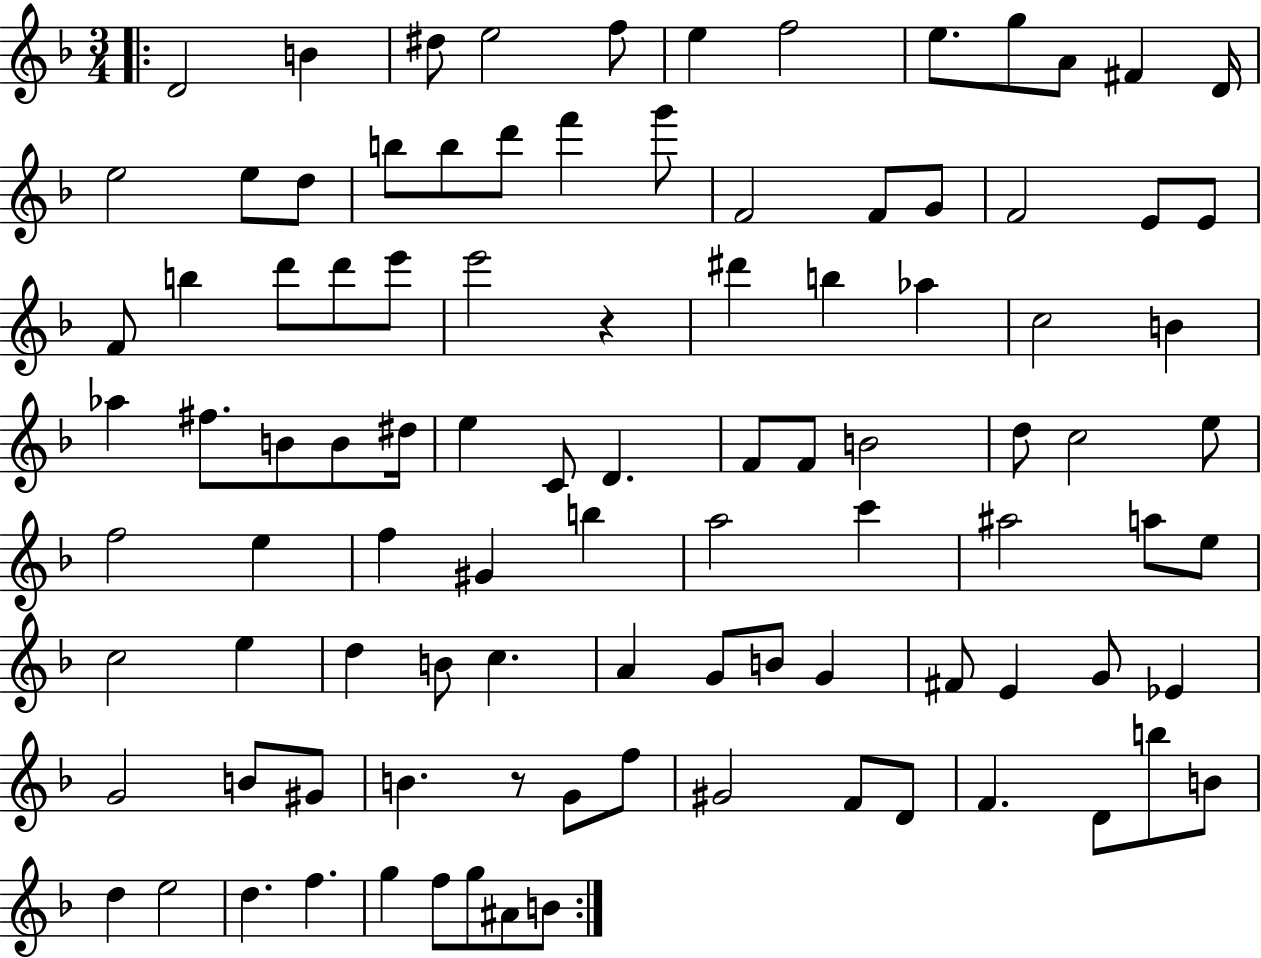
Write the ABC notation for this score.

X:1
T:
M:3/4
L:1/8
K:F
|: D4 =B2 | ^d e4 f | e2 f4 | e3/2 g A ^F2 D/2 |
e4 e d | =b =b d' f'2 g' | F4 F G | F4 E E |
F =b2 d' d' e' | e'4 z2 | ^d'2 =b2 _a2 | c4 =B2 |
_a2 ^f3/2 =B =B ^d/2 | e2 C D3 | F F =B4 | d c4 e |
f4 e2 | f2 ^G2 =b2 | a4 c'2 | ^a4 =a e |
c4 e2 | d2 =B c3 | A2 G =B G2 | ^F E2 G _E2 |
G4 =B ^G | =B3 z G f | ^G4 F D | F3 D =b =B |
d2 e4 | d3 f3 | g2 f g ^A =B :|